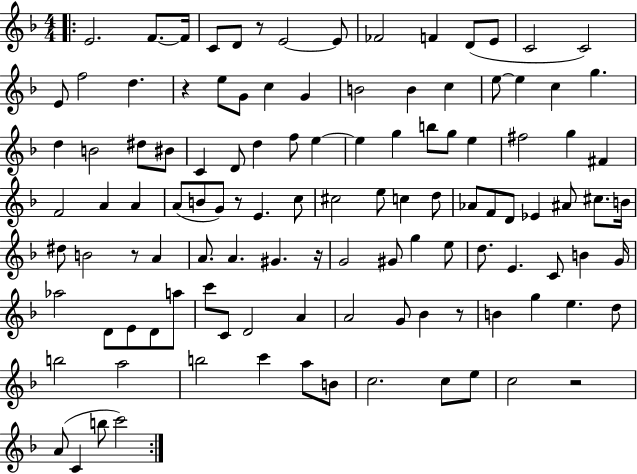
{
  \clef treble
  \numericTimeSignature
  \time 4/4
  \key f \major
  \repeat volta 2 { \bar ".|:" e'2. f'8.~ f'16 | c'8 d'8 r8 e'2~ e'8 | fes'2 f'4 d'8( e'8 | c'2 c'2) | \break e'8 f''2 d''4. | r4 e''8 g'8 c''4 g'4 | b'2 b'4 c''4 | e''8~ e''4 c''4 g''4. | \break d''4 b'2 dis''8 bis'8 | c'4 d'8 d''4 f''8 e''4~ | e''4 g''4 b''8 g''8 e''4 | fis''2 g''4 fis'4 | \break f'2 a'4 a'4 | a'8( b'8 g'8) r8 e'4. c''8 | cis''2 e''8 c''4 d''8 | aes'8 f'8 d'8 ees'4 ais'8 cis''8. b'16 | \break dis''8 b'2 r8 a'4 | a'8. a'4. gis'4. r16 | g'2 gis'8 g''4 e''8 | d''8. e'4. c'8 b'4 g'16 | \break aes''2 d'8 e'8 d'8 a''8 | c'''8 c'8 d'2 a'4 | a'2 g'8 bes'4 r8 | b'4 g''4 e''4. d''8 | \break b''2 a''2 | b''2 c'''4 a''8 b'8 | c''2. c''8 e''8 | c''2 r2 | \break a'8( c'4 b''8 c'''2) | }
}